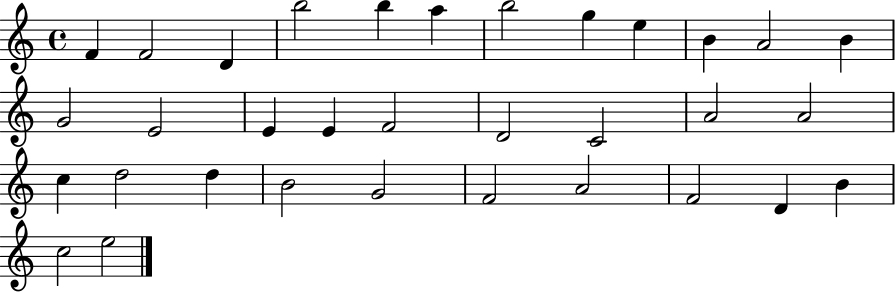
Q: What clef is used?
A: treble